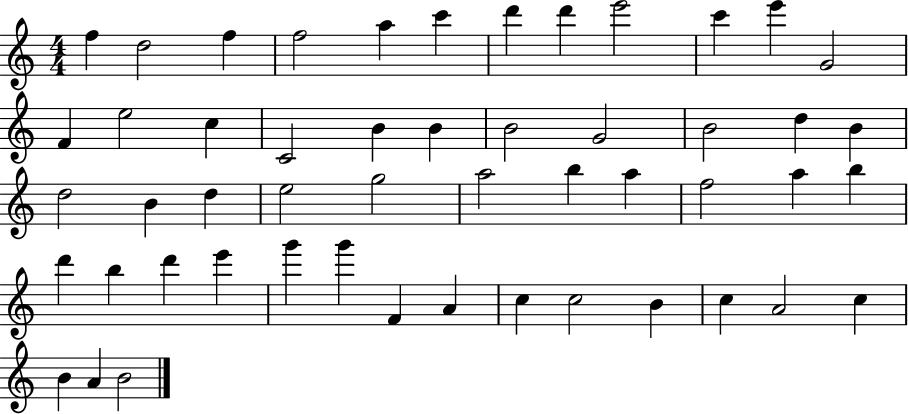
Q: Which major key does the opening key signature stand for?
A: C major